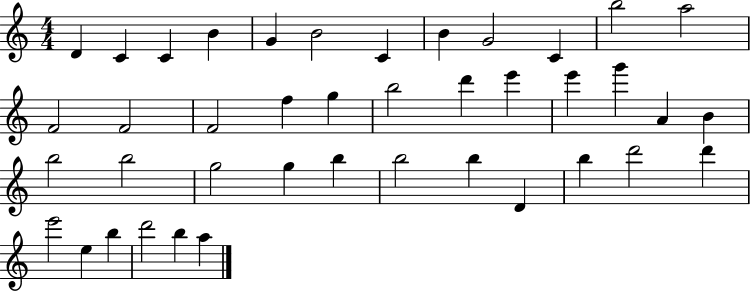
{
  \clef treble
  \numericTimeSignature
  \time 4/4
  \key c \major
  d'4 c'4 c'4 b'4 | g'4 b'2 c'4 | b'4 g'2 c'4 | b''2 a''2 | \break f'2 f'2 | f'2 f''4 g''4 | b''2 d'''4 e'''4 | e'''4 g'''4 a'4 b'4 | \break b''2 b''2 | g''2 g''4 b''4 | b''2 b''4 d'4 | b''4 d'''2 d'''4 | \break e'''2 e''4 b''4 | d'''2 b''4 a''4 | \bar "|."
}